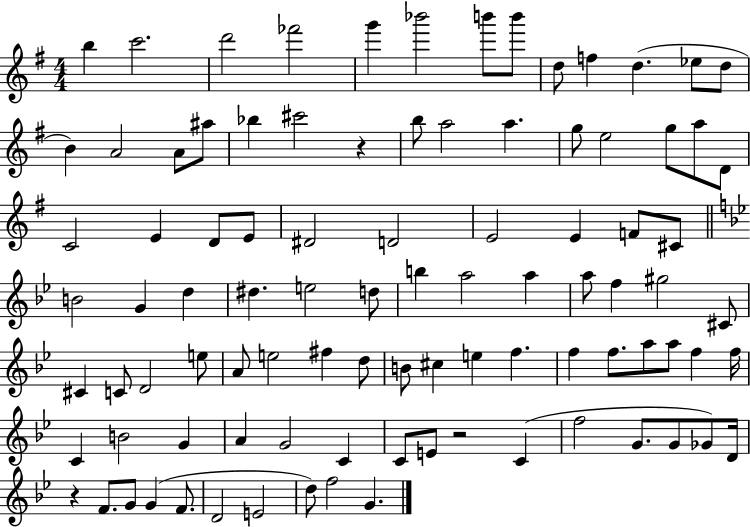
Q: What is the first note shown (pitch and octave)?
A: B5